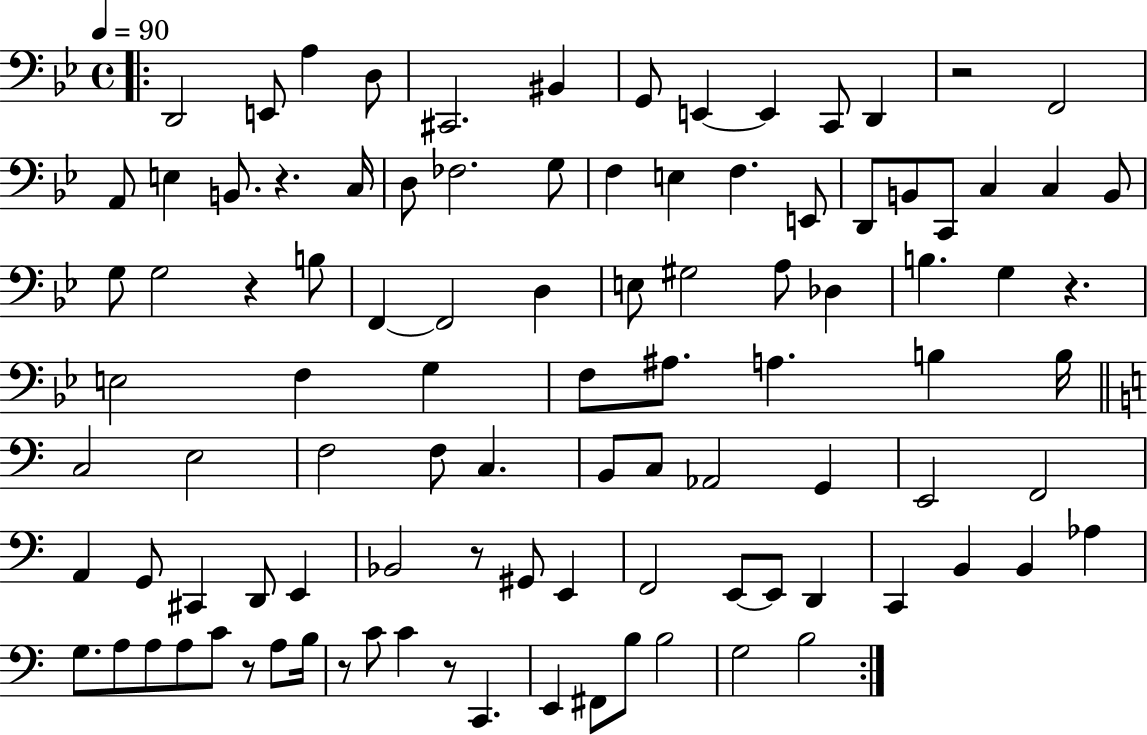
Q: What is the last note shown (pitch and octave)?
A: B3